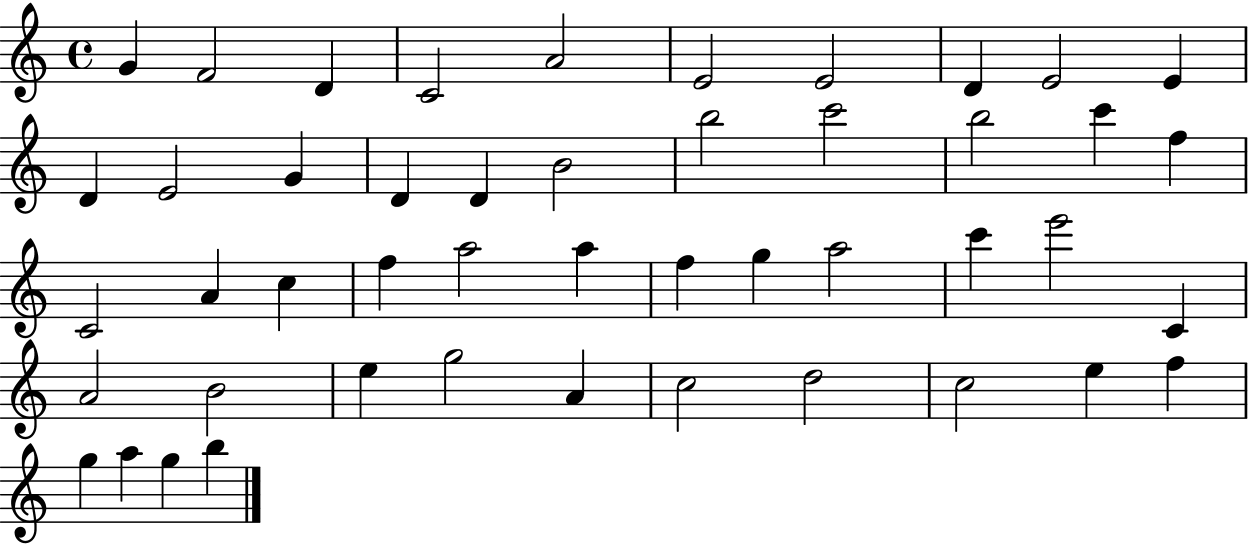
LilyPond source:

{
  \clef treble
  \time 4/4
  \defaultTimeSignature
  \key c \major
  g'4 f'2 d'4 | c'2 a'2 | e'2 e'2 | d'4 e'2 e'4 | \break d'4 e'2 g'4 | d'4 d'4 b'2 | b''2 c'''2 | b''2 c'''4 f''4 | \break c'2 a'4 c''4 | f''4 a''2 a''4 | f''4 g''4 a''2 | c'''4 e'''2 c'4 | \break a'2 b'2 | e''4 g''2 a'4 | c''2 d''2 | c''2 e''4 f''4 | \break g''4 a''4 g''4 b''4 | \bar "|."
}